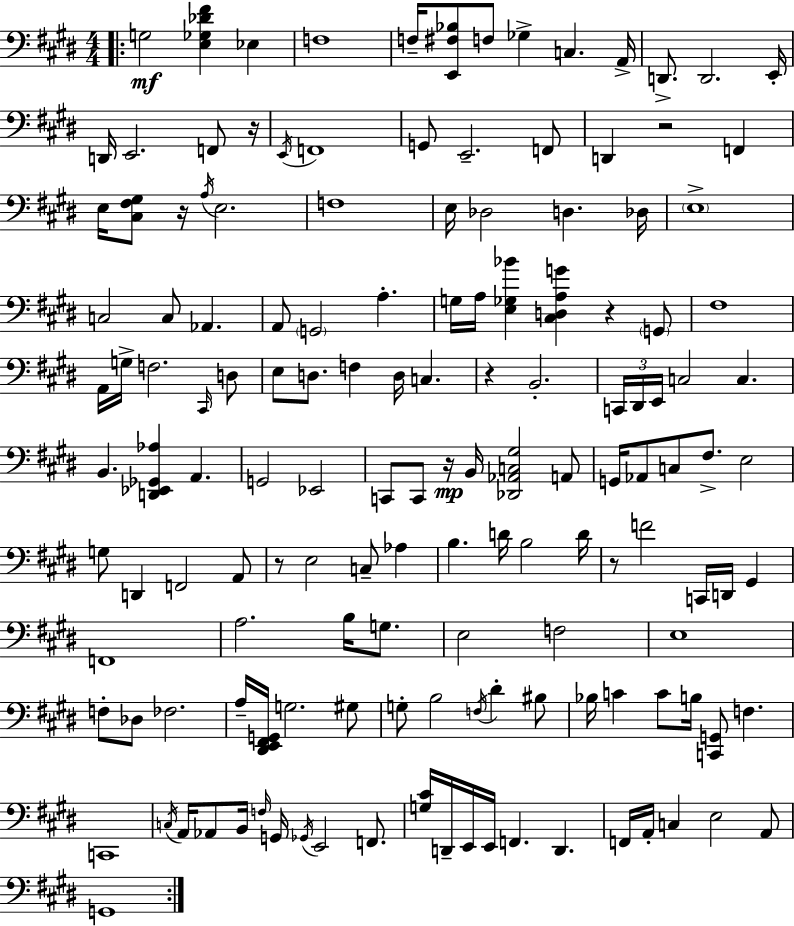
X:1
T:
M:4/4
L:1/8
K:E clef=bass
|: !mf!=G,4 [E,_G,_DF]2 _E,2 | =F,8 | !tenuto!=F,/2 [E,,^F,_B,] =F, !accent!_G,2 =C,3 !accent!A,,/2 | !accent!=D,,3/2 =D,,6 .E,,/2 |
=D,,/2 E,,6 =F,, z/2 | {/E,,/2} =F,,8 | =G,, !tenuto!E,,6 =F,, | =D,,2 z4 =F,,2 |
E,/2 [C,F,G,] z/2 {/A,/2} E,6 | =F,8 | E,/2 _D,4 =D,3 _D,/2 | !accent!E,8 |
=C,4 =C, _A,,3 | A,, =G,,4 .A,3 | =G,/2 A,/2 [E,_G,_B]2 [C,=D,A,=G]2 z2 =G,, | F,8 |
A,,/2 !accent!=G,/2 =F,6 {C,,/2} =D, | E, =D,3/2 =F,2 =D,/2 =C,3 | z2 .B,,6 | (3=C,,/2 D,,/2 E,,/2 =C,4 =C,3 |
B,,3 [=D,,_E,,_G,,_A,]2 =A,,3 | =G,,4 _E,,4 | =C,, =C,, !mp!z/2 B,,/2 [_D,,_A,,=C,G,]4 =A,, | =G,,/2 _A,, =C, !accent!F,3/2 E,4 |
=G, =D,,2 =F,,4 A,, | z E,4 !tenuto!=C, _A,2 | B,3 =D/2 B,4 =D/2 | z =F4 =C,,/2 =D,,/2 G,,2 |
=F,,8 | A,6 B,/2 =G,3/2 | E,4 =F,4 | E,8 |
.=F, _D, _F,6 | !tenuto!A,/2 [D,,E,,F,,=G,,]/2 =G,6 ^G, | .=G, B,4 {/=F,/2} .D2 ^B, | _B,/2 =C2 =C =B,/2 [=C,,=G,,] =F,3 |
=C,,8 | {/=C,/2} A,,/2 _A,, B,,/2 {=F,/2} =G,,/2 {/_G,,/2} E,,4 =F,,3/2 | [=G,C]/2 !tenuto!=D,,/2 E,,/2 E,,/2 =F,,3 =D,,3 | =F,,/2 .A,,/2 =C,2 E,4 A,, |
=G,,8 :|